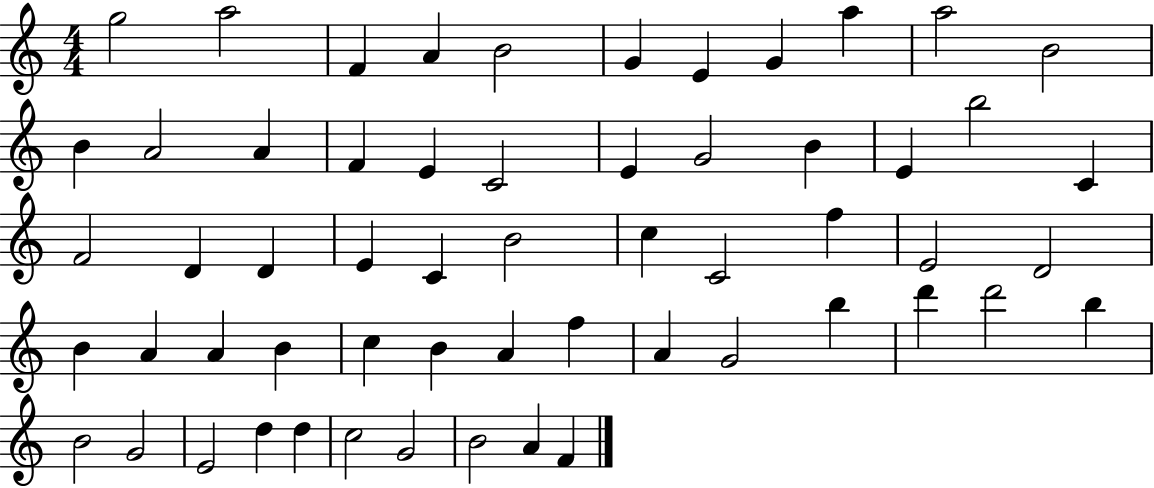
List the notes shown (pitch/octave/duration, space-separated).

G5/h A5/h F4/q A4/q B4/h G4/q E4/q G4/q A5/q A5/h B4/h B4/q A4/h A4/q F4/q E4/q C4/h E4/q G4/h B4/q E4/q B5/h C4/q F4/h D4/q D4/q E4/q C4/q B4/h C5/q C4/h F5/q E4/h D4/h B4/q A4/q A4/q B4/q C5/q B4/q A4/q F5/q A4/q G4/h B5/q D6/q D6/h B5/q B4/h G4/h E4/h D5/q D5/q C5/h G4/h B4/h A4/q F4/q